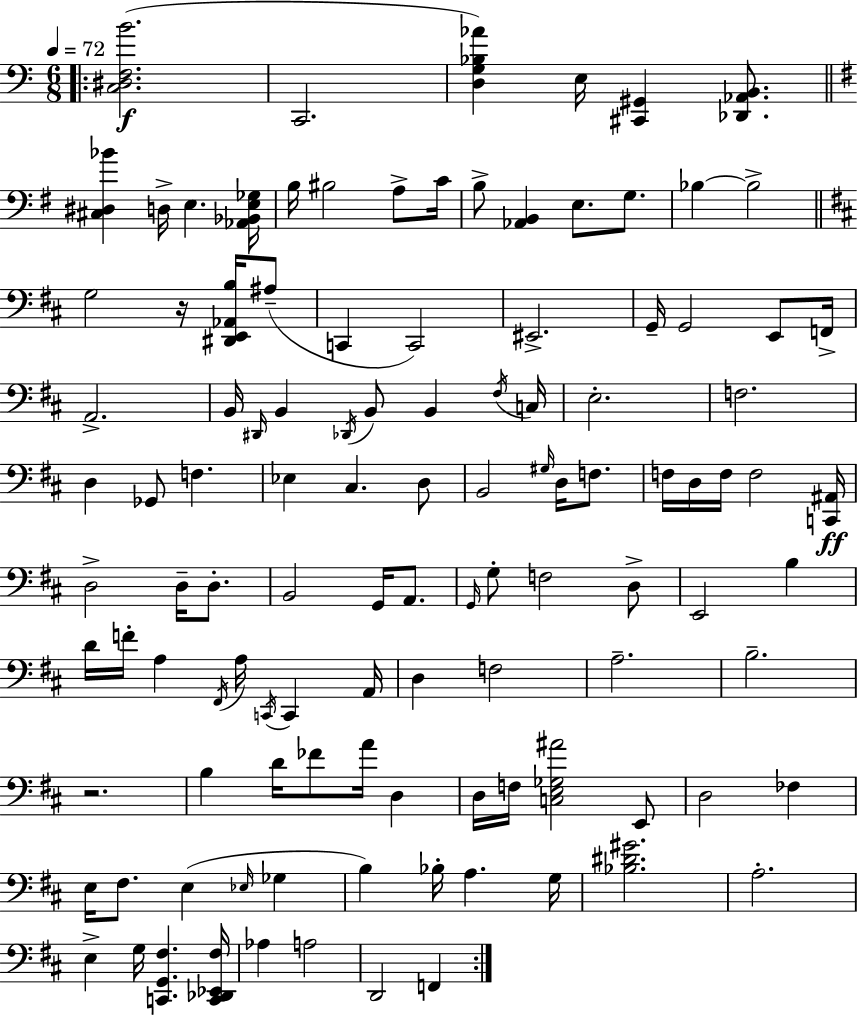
[C3,D#3,F3,B4]/h. C2/h. [D3,G3,Bb3,Ab4]/q E3/s [C#2,G#2]/q [Db2,Ab2,B2]/e. [C#3,D#3,Bb4]/q D3/s E3/q. [Ab2,Bb2,E3,Gb3]/s B3/s B#3/h A3/e C4/s B3/e [Ab2,B2]/q E3/e. G3/e. Bb3/q Bb3/h G3/h R/s [D#2,E2,Ab2,B3]/s A#3/e C2/q C2/h E#2/h. G2/s G2/h E2/e F2/s A2/h. B2/s {D#2/s} B2/q {Db2/s} B2/e B2/q {F#3/s} C3/s E3/h. F3/h. D3/q Gb2/e F3/q. Eb3/q C#3/q. D3/e B2/h {G#3/s} D3/s F3/e. F3/s D3/s F3/s F3/h [C2,A#2]/s D3/h D3/s D3/e. B2/h G2/s A2/e. {G2/s} G3/e F3/h D3/e E2/h B3/q D4/s F4/s A3/q {F#2/s} A3/s {C2/s} C2/q A2/s D3/q F3/h A3/h. B3/h. R/h. B3/q D4/s Fb4/e A4/s D3/q D3/s F3/s [C3,E3,Gb3,A#4]/h E2/e D3/h Fb3/q E3/s F#3/e. E3/q {Eb3/s} Gb3/q B3/q Bb3/s A3/q. G3/s [Bb3,D#4,G#4]/h. A3/h. E3/q G3/s [C2,G2,F#3]/q. [C2,Db2,Eb2,F#3]/s Ab3/q A3/h D2/h F2/q